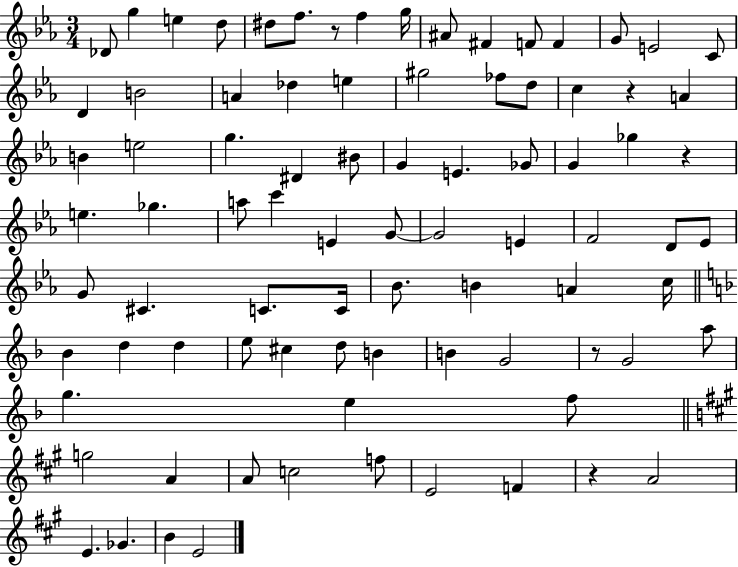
X:1
T:
M:3/4
L:1/8
K:Eb
_D g2 =e2 =d | ^d f3/2 z f2 g/2 | ^A ^F2 =F =F2 | G =E4 C |
D2 =B4 | =A2 _d2 =e2 | ^g4 _f d | c2 z2 =A2 |
=B2 =e4 | g3 ^D2 ^B | G2 =E3 _G | G2 _g2 z2 |
=e3 _g3 | =a c'2 =E2 G- | G4 =E2 | F4 D E |
G ^C3 =C3/2 =C/2 | B3/2 =B2 =A2 c/2 ||
K:F
B2 d2 d2 | e ^c2 d =B2 | =B2 G4 | z G4 a |
g3 e2 f ||
K:A
=g4 A2 | A =c4 =f | E4 =F2 | z2 A4 |
E3 _G3 | B2 E4 |]